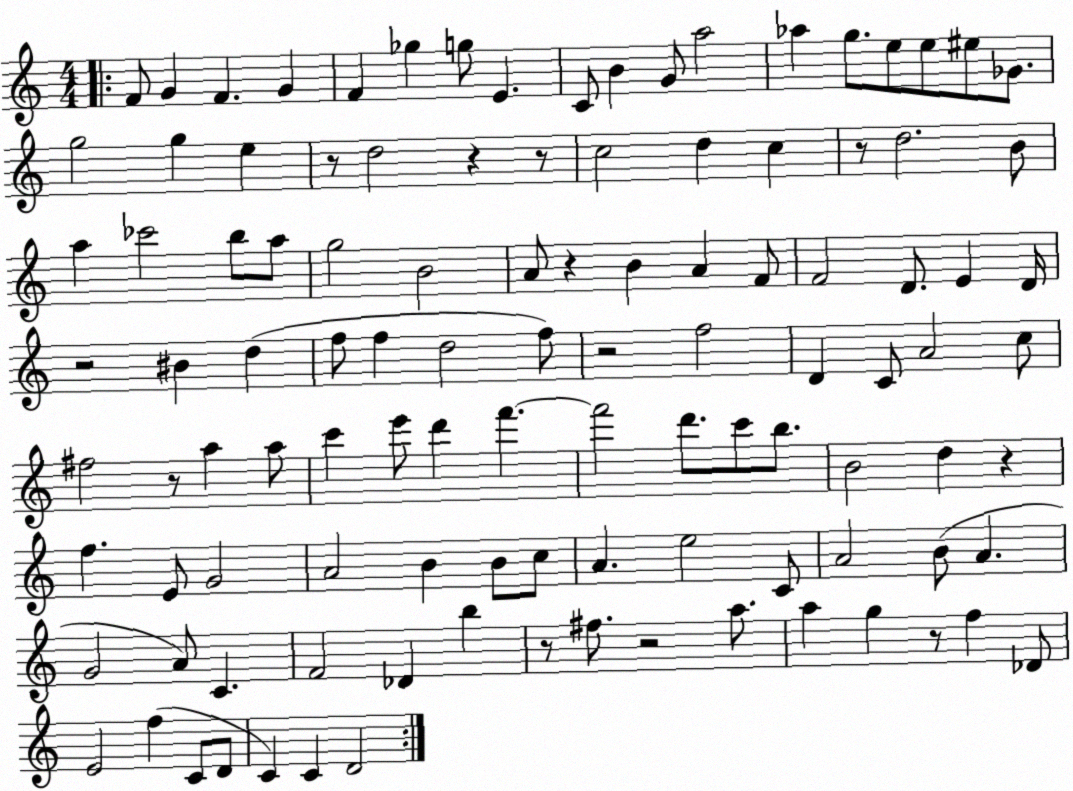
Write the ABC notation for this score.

X:1
T:
M:4/4
L:1/8
K:C
|: F G2 F3 G2 | F2 _g2 =g E3 | C B2 G a4 | _a2 g3/2 e e ^e _G3/2 |
g4 g2 e2 | z d4 z2 z | c4 d2 c2 | z d6 B |
a2 _c'4 b a | g4 B4 | A z2 B2 A2 F | F4 D3/2 E2 D/2 |
z4 ^B2 (d2 | f f2 d4 f) | z4 f4 | D2 C A4 c |
^f4 z a2 a | c'2 e' d'2 f'3- | f'4 d'3/2 c' b3/2 | B4 d2 z2 |
f3 E G4 | A4 B2 B c | A3 e4 C | A4 (B A3 |
G4 A) C3 | F4 _D2 b2 | z ^f3/2 z4 a3/2 | a2 g2 z f2 _D |
E4 (f2 C D | C2) C2 D4 :|